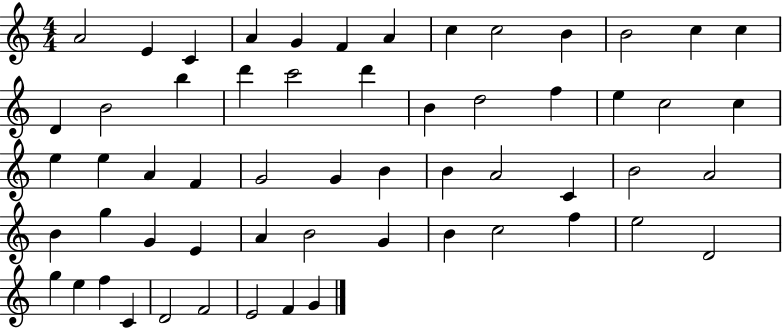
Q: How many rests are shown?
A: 0